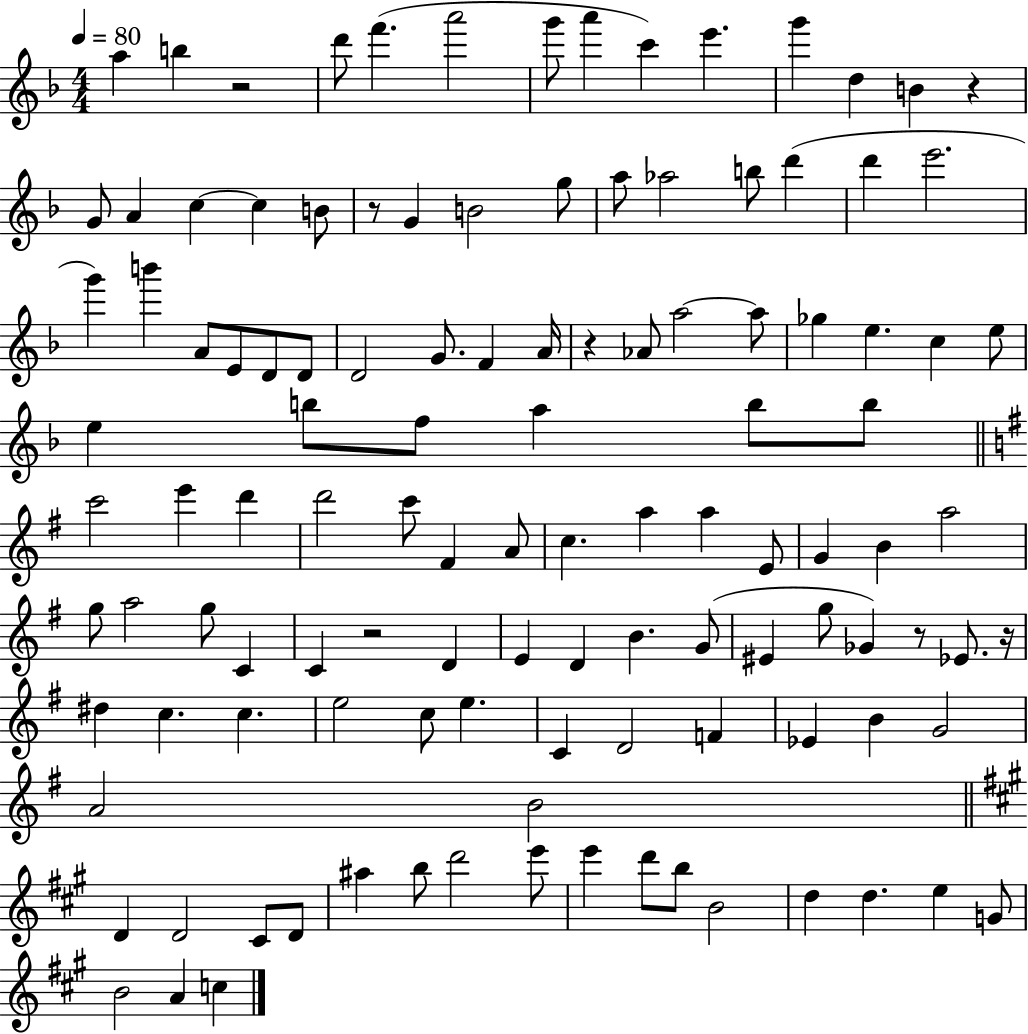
{
  \clef treble
  \numericTimeSignature
  \time 4/4
  \key f \major
  \tempo 4 = 80
  a''4 b''4 r2 | d'''8 f'''4.( a'''2 | g'''8 a'''4 c'''4) e'''4. | g'''4 d''4 b'4 r4 | \break g'8 a'4 c''4~ c''4 b'8 | r8 g'4 b'2 g''8 | a''8 aes''2 b''8 d'''4( | d'''4 e'''2. | \break g'''4) b'''4 a'8 e'8 d'8 d'8 | d'2 g'8. f'4 a'16 | r4 aes'8 a''2~ a''8 | ges''4 e''4. c''4 e''8 | \break e''4 b''8 f''8 a''4 b''8 b''8 | \bar "||" \break \key g \major c'''2 e'''4 d'''4 | d'''2 c'''8 fis'4 a'8 | c''4. a''4 a''4 e'8 | g'4 b'4 a''2 | \break g''8 a''2 g''8 c'4 | c'4 r2 d'4 | e'4 d'4 b'4. g'8( | eis'4 g''8 ges'4) r8 ees'8. r16 | \break dis''4 c''4. c''4. | e''2 c''8 e''4. | c'4 d'2 f'4 | ees'4 b'4 g'2 | \break a'2 b'2 | \bar "||" \break \key a \major d'4 d'2 cis'8 d'8 | ais''4 b''8 d'''2 e'''8 | e'''4 d'''8 b''8 b'2 | d''4 d''4. e''4 g'8 | \break b'2 a'4 c''4 | \bar "|."
}